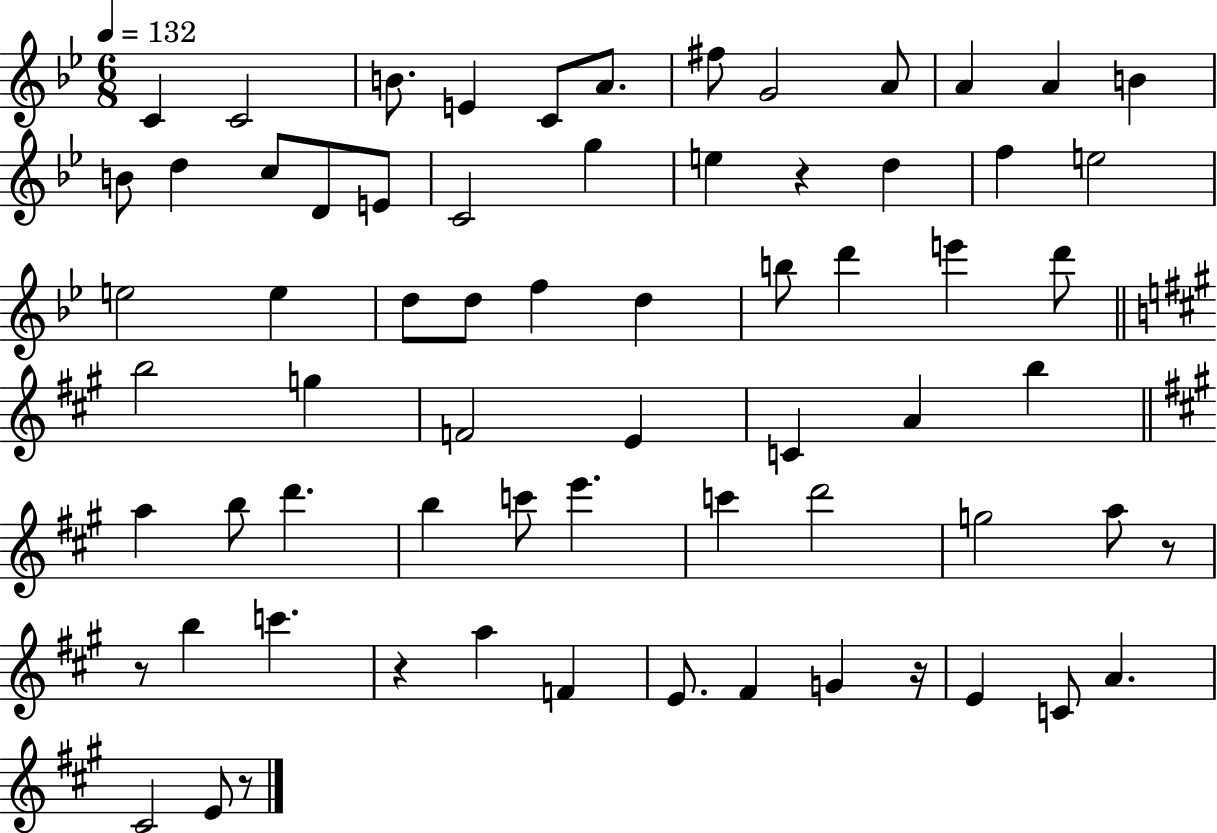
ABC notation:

X:1
T:
M:6/8
L:1/8
Q:1/4=132
K:Bb
C2 C4 | =B3/2 =E2 C A3/2 | ^f G4 A | A2 A2 =B2 |
=B d2 c D =E | C4 g2 | =e2 z2 d2 | f2 =e4 |
=e4 =e2 | d d f2 d2 | =b d'2 =e'2 d' ||
K:A
b4 =g2 | =F4 E2 | =C2 A2 b2 ||
K:A
a2 b d'3 | b2 =c' e'3 | =c'2 d'4 | =g4 a z |
z b2 =c'3 | z2 a2 =F2 | E3/2 F2 =G2 z/2 | E2 =C A3 |
C4 E z |]